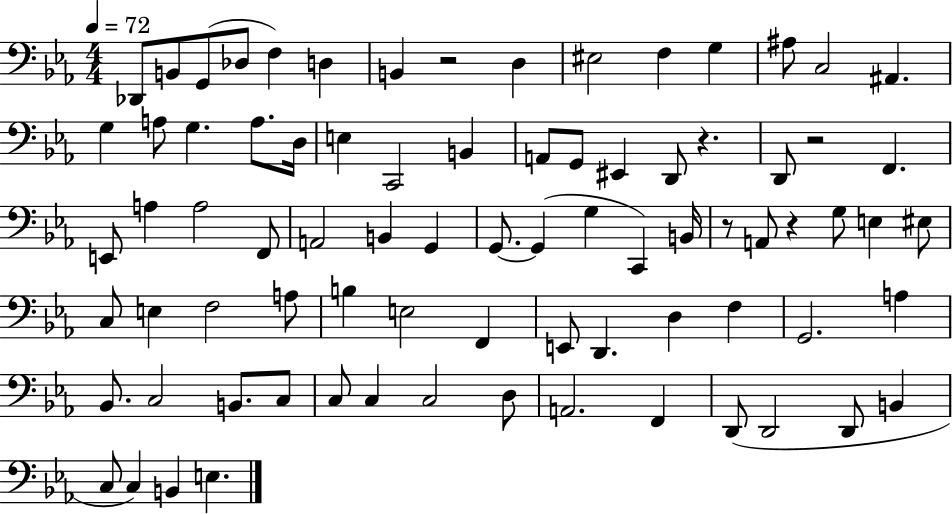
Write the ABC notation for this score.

X:1
T:
M:4/4
L:1/8
Q:1/4=72
K:Eb clef=bass
_D,, =B,, (G,, _D, F,2) =D,2 | =B,,2 z4 D,2 | ^E,4 F,2 G,2 | ^A, C,4 ^A,,3 |
G,2 =A, G,3 =A,3/2 D,/2 | =E,2 C,,4 =B,,2 | =A,, G,, ^E,,2 D,, z3 | D,, z4 F,,3 |
=E,, =A,2 =A,4 F,, | =A,,4 =B,,2 G,,2 | G,,3/2- (G,,2 G,2 C,,2) =B,,/2 | z =A,, z2 G, =E,2 ^E, |
C, =E,2 F,4 =A, | =B,2 =E,4 F,,2 | =E,, D,,3 D,2 F,2 | G,,6 =A,2 |
B,,3/2 C,4 =B,,3/2 C, | C, C,2 C,4 D, | =A,,6 F,,2 | (D,, D,,4 D,, =B,,2 |
C, C,2) =B,,2 =E,3 |]